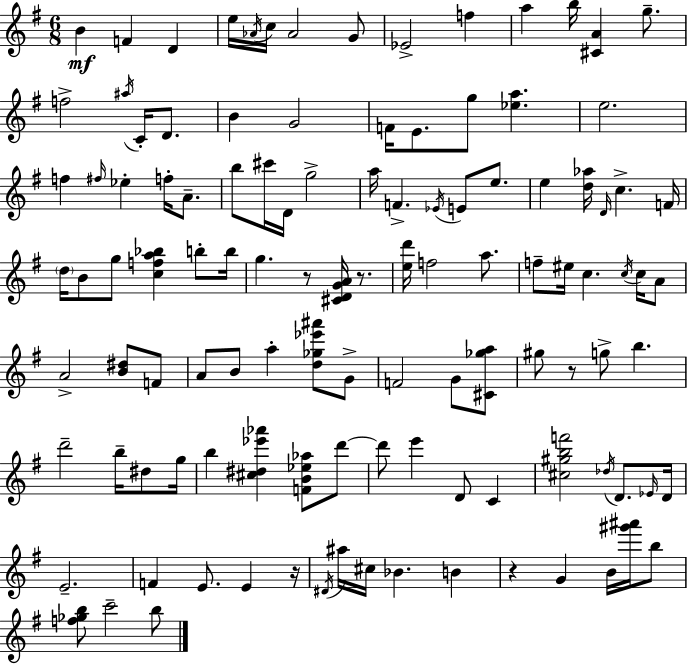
{
  \clef treble
  \numericTimeSignature
  \time 6/8
  \key g \major
  b'4\mf f'4 d'4 | e''16 \acciaccatura { aes'16 } c''16 aes'2 g'8 | ees'2-> f''4 | a''4 b''16 <cis' a'>4 g''8.-- | \break f''2-> \acciaccatura { ais''16 } c'16-. d'8. | b'4 g'2 | f'16 e'8. g''8 <ees'' a''>4. | e''2. | \break f''4 \grace { fis''16 } ees''4-. f''16-. a'8.-- | b''8 cis'''16 d'16 g''2-> | a''16 f'4.-> \acciaccatura { ees'16 } e'8 e''8. | e''4 <d'' aes''>16 \grace { d'16 } c''4.-> f'16 | \break \parenthesize d''16 b'8 g''8 <c'' f'' a'' bes''>4 b''8-. b''16 | g''4. r8 <cis' d' g' a'>16 r8. | <e'' d'''>16 f''2 a''8. | f''8-- eis''16 c''4. \acciaccatura { c''16 } c''16 a'8 | \break a'2-> <b' dis''>8 f'8 | a'8 b'8 a''4-. <d'' ges'' ees''' ais'''>8 g'8-> | f'2 g'8 <cis' ges'' a''>8 | gis''8 r8 g''8-> b''4. | \break d'''2-- b''16-- dis''8 g''16 | b''4 <cis'' dis'' ees''' aes'''>4 <f' b' ees'' aes''>8 d'''8~ | d'''8 e'''4 d'8 c'4 | <cis'' gis'' b'' f'''>2 \acciaccatura { des''16 } d'8. \grace { ees'16 } d'16 | \break e'2.-- | f'4 e'8. e'4 r16 | \acciaccatura { dis'16 } ais''16 cis''16 bes'4. b'4 | r4 g'4 b'16 <gis''' ais'''>16 b''8 | \break <f'' ges'' b''>8 c'''2-- b''8 | \bar "|."
}